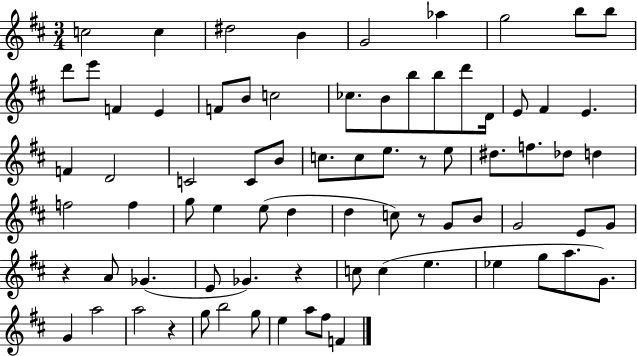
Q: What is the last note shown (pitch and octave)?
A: F4